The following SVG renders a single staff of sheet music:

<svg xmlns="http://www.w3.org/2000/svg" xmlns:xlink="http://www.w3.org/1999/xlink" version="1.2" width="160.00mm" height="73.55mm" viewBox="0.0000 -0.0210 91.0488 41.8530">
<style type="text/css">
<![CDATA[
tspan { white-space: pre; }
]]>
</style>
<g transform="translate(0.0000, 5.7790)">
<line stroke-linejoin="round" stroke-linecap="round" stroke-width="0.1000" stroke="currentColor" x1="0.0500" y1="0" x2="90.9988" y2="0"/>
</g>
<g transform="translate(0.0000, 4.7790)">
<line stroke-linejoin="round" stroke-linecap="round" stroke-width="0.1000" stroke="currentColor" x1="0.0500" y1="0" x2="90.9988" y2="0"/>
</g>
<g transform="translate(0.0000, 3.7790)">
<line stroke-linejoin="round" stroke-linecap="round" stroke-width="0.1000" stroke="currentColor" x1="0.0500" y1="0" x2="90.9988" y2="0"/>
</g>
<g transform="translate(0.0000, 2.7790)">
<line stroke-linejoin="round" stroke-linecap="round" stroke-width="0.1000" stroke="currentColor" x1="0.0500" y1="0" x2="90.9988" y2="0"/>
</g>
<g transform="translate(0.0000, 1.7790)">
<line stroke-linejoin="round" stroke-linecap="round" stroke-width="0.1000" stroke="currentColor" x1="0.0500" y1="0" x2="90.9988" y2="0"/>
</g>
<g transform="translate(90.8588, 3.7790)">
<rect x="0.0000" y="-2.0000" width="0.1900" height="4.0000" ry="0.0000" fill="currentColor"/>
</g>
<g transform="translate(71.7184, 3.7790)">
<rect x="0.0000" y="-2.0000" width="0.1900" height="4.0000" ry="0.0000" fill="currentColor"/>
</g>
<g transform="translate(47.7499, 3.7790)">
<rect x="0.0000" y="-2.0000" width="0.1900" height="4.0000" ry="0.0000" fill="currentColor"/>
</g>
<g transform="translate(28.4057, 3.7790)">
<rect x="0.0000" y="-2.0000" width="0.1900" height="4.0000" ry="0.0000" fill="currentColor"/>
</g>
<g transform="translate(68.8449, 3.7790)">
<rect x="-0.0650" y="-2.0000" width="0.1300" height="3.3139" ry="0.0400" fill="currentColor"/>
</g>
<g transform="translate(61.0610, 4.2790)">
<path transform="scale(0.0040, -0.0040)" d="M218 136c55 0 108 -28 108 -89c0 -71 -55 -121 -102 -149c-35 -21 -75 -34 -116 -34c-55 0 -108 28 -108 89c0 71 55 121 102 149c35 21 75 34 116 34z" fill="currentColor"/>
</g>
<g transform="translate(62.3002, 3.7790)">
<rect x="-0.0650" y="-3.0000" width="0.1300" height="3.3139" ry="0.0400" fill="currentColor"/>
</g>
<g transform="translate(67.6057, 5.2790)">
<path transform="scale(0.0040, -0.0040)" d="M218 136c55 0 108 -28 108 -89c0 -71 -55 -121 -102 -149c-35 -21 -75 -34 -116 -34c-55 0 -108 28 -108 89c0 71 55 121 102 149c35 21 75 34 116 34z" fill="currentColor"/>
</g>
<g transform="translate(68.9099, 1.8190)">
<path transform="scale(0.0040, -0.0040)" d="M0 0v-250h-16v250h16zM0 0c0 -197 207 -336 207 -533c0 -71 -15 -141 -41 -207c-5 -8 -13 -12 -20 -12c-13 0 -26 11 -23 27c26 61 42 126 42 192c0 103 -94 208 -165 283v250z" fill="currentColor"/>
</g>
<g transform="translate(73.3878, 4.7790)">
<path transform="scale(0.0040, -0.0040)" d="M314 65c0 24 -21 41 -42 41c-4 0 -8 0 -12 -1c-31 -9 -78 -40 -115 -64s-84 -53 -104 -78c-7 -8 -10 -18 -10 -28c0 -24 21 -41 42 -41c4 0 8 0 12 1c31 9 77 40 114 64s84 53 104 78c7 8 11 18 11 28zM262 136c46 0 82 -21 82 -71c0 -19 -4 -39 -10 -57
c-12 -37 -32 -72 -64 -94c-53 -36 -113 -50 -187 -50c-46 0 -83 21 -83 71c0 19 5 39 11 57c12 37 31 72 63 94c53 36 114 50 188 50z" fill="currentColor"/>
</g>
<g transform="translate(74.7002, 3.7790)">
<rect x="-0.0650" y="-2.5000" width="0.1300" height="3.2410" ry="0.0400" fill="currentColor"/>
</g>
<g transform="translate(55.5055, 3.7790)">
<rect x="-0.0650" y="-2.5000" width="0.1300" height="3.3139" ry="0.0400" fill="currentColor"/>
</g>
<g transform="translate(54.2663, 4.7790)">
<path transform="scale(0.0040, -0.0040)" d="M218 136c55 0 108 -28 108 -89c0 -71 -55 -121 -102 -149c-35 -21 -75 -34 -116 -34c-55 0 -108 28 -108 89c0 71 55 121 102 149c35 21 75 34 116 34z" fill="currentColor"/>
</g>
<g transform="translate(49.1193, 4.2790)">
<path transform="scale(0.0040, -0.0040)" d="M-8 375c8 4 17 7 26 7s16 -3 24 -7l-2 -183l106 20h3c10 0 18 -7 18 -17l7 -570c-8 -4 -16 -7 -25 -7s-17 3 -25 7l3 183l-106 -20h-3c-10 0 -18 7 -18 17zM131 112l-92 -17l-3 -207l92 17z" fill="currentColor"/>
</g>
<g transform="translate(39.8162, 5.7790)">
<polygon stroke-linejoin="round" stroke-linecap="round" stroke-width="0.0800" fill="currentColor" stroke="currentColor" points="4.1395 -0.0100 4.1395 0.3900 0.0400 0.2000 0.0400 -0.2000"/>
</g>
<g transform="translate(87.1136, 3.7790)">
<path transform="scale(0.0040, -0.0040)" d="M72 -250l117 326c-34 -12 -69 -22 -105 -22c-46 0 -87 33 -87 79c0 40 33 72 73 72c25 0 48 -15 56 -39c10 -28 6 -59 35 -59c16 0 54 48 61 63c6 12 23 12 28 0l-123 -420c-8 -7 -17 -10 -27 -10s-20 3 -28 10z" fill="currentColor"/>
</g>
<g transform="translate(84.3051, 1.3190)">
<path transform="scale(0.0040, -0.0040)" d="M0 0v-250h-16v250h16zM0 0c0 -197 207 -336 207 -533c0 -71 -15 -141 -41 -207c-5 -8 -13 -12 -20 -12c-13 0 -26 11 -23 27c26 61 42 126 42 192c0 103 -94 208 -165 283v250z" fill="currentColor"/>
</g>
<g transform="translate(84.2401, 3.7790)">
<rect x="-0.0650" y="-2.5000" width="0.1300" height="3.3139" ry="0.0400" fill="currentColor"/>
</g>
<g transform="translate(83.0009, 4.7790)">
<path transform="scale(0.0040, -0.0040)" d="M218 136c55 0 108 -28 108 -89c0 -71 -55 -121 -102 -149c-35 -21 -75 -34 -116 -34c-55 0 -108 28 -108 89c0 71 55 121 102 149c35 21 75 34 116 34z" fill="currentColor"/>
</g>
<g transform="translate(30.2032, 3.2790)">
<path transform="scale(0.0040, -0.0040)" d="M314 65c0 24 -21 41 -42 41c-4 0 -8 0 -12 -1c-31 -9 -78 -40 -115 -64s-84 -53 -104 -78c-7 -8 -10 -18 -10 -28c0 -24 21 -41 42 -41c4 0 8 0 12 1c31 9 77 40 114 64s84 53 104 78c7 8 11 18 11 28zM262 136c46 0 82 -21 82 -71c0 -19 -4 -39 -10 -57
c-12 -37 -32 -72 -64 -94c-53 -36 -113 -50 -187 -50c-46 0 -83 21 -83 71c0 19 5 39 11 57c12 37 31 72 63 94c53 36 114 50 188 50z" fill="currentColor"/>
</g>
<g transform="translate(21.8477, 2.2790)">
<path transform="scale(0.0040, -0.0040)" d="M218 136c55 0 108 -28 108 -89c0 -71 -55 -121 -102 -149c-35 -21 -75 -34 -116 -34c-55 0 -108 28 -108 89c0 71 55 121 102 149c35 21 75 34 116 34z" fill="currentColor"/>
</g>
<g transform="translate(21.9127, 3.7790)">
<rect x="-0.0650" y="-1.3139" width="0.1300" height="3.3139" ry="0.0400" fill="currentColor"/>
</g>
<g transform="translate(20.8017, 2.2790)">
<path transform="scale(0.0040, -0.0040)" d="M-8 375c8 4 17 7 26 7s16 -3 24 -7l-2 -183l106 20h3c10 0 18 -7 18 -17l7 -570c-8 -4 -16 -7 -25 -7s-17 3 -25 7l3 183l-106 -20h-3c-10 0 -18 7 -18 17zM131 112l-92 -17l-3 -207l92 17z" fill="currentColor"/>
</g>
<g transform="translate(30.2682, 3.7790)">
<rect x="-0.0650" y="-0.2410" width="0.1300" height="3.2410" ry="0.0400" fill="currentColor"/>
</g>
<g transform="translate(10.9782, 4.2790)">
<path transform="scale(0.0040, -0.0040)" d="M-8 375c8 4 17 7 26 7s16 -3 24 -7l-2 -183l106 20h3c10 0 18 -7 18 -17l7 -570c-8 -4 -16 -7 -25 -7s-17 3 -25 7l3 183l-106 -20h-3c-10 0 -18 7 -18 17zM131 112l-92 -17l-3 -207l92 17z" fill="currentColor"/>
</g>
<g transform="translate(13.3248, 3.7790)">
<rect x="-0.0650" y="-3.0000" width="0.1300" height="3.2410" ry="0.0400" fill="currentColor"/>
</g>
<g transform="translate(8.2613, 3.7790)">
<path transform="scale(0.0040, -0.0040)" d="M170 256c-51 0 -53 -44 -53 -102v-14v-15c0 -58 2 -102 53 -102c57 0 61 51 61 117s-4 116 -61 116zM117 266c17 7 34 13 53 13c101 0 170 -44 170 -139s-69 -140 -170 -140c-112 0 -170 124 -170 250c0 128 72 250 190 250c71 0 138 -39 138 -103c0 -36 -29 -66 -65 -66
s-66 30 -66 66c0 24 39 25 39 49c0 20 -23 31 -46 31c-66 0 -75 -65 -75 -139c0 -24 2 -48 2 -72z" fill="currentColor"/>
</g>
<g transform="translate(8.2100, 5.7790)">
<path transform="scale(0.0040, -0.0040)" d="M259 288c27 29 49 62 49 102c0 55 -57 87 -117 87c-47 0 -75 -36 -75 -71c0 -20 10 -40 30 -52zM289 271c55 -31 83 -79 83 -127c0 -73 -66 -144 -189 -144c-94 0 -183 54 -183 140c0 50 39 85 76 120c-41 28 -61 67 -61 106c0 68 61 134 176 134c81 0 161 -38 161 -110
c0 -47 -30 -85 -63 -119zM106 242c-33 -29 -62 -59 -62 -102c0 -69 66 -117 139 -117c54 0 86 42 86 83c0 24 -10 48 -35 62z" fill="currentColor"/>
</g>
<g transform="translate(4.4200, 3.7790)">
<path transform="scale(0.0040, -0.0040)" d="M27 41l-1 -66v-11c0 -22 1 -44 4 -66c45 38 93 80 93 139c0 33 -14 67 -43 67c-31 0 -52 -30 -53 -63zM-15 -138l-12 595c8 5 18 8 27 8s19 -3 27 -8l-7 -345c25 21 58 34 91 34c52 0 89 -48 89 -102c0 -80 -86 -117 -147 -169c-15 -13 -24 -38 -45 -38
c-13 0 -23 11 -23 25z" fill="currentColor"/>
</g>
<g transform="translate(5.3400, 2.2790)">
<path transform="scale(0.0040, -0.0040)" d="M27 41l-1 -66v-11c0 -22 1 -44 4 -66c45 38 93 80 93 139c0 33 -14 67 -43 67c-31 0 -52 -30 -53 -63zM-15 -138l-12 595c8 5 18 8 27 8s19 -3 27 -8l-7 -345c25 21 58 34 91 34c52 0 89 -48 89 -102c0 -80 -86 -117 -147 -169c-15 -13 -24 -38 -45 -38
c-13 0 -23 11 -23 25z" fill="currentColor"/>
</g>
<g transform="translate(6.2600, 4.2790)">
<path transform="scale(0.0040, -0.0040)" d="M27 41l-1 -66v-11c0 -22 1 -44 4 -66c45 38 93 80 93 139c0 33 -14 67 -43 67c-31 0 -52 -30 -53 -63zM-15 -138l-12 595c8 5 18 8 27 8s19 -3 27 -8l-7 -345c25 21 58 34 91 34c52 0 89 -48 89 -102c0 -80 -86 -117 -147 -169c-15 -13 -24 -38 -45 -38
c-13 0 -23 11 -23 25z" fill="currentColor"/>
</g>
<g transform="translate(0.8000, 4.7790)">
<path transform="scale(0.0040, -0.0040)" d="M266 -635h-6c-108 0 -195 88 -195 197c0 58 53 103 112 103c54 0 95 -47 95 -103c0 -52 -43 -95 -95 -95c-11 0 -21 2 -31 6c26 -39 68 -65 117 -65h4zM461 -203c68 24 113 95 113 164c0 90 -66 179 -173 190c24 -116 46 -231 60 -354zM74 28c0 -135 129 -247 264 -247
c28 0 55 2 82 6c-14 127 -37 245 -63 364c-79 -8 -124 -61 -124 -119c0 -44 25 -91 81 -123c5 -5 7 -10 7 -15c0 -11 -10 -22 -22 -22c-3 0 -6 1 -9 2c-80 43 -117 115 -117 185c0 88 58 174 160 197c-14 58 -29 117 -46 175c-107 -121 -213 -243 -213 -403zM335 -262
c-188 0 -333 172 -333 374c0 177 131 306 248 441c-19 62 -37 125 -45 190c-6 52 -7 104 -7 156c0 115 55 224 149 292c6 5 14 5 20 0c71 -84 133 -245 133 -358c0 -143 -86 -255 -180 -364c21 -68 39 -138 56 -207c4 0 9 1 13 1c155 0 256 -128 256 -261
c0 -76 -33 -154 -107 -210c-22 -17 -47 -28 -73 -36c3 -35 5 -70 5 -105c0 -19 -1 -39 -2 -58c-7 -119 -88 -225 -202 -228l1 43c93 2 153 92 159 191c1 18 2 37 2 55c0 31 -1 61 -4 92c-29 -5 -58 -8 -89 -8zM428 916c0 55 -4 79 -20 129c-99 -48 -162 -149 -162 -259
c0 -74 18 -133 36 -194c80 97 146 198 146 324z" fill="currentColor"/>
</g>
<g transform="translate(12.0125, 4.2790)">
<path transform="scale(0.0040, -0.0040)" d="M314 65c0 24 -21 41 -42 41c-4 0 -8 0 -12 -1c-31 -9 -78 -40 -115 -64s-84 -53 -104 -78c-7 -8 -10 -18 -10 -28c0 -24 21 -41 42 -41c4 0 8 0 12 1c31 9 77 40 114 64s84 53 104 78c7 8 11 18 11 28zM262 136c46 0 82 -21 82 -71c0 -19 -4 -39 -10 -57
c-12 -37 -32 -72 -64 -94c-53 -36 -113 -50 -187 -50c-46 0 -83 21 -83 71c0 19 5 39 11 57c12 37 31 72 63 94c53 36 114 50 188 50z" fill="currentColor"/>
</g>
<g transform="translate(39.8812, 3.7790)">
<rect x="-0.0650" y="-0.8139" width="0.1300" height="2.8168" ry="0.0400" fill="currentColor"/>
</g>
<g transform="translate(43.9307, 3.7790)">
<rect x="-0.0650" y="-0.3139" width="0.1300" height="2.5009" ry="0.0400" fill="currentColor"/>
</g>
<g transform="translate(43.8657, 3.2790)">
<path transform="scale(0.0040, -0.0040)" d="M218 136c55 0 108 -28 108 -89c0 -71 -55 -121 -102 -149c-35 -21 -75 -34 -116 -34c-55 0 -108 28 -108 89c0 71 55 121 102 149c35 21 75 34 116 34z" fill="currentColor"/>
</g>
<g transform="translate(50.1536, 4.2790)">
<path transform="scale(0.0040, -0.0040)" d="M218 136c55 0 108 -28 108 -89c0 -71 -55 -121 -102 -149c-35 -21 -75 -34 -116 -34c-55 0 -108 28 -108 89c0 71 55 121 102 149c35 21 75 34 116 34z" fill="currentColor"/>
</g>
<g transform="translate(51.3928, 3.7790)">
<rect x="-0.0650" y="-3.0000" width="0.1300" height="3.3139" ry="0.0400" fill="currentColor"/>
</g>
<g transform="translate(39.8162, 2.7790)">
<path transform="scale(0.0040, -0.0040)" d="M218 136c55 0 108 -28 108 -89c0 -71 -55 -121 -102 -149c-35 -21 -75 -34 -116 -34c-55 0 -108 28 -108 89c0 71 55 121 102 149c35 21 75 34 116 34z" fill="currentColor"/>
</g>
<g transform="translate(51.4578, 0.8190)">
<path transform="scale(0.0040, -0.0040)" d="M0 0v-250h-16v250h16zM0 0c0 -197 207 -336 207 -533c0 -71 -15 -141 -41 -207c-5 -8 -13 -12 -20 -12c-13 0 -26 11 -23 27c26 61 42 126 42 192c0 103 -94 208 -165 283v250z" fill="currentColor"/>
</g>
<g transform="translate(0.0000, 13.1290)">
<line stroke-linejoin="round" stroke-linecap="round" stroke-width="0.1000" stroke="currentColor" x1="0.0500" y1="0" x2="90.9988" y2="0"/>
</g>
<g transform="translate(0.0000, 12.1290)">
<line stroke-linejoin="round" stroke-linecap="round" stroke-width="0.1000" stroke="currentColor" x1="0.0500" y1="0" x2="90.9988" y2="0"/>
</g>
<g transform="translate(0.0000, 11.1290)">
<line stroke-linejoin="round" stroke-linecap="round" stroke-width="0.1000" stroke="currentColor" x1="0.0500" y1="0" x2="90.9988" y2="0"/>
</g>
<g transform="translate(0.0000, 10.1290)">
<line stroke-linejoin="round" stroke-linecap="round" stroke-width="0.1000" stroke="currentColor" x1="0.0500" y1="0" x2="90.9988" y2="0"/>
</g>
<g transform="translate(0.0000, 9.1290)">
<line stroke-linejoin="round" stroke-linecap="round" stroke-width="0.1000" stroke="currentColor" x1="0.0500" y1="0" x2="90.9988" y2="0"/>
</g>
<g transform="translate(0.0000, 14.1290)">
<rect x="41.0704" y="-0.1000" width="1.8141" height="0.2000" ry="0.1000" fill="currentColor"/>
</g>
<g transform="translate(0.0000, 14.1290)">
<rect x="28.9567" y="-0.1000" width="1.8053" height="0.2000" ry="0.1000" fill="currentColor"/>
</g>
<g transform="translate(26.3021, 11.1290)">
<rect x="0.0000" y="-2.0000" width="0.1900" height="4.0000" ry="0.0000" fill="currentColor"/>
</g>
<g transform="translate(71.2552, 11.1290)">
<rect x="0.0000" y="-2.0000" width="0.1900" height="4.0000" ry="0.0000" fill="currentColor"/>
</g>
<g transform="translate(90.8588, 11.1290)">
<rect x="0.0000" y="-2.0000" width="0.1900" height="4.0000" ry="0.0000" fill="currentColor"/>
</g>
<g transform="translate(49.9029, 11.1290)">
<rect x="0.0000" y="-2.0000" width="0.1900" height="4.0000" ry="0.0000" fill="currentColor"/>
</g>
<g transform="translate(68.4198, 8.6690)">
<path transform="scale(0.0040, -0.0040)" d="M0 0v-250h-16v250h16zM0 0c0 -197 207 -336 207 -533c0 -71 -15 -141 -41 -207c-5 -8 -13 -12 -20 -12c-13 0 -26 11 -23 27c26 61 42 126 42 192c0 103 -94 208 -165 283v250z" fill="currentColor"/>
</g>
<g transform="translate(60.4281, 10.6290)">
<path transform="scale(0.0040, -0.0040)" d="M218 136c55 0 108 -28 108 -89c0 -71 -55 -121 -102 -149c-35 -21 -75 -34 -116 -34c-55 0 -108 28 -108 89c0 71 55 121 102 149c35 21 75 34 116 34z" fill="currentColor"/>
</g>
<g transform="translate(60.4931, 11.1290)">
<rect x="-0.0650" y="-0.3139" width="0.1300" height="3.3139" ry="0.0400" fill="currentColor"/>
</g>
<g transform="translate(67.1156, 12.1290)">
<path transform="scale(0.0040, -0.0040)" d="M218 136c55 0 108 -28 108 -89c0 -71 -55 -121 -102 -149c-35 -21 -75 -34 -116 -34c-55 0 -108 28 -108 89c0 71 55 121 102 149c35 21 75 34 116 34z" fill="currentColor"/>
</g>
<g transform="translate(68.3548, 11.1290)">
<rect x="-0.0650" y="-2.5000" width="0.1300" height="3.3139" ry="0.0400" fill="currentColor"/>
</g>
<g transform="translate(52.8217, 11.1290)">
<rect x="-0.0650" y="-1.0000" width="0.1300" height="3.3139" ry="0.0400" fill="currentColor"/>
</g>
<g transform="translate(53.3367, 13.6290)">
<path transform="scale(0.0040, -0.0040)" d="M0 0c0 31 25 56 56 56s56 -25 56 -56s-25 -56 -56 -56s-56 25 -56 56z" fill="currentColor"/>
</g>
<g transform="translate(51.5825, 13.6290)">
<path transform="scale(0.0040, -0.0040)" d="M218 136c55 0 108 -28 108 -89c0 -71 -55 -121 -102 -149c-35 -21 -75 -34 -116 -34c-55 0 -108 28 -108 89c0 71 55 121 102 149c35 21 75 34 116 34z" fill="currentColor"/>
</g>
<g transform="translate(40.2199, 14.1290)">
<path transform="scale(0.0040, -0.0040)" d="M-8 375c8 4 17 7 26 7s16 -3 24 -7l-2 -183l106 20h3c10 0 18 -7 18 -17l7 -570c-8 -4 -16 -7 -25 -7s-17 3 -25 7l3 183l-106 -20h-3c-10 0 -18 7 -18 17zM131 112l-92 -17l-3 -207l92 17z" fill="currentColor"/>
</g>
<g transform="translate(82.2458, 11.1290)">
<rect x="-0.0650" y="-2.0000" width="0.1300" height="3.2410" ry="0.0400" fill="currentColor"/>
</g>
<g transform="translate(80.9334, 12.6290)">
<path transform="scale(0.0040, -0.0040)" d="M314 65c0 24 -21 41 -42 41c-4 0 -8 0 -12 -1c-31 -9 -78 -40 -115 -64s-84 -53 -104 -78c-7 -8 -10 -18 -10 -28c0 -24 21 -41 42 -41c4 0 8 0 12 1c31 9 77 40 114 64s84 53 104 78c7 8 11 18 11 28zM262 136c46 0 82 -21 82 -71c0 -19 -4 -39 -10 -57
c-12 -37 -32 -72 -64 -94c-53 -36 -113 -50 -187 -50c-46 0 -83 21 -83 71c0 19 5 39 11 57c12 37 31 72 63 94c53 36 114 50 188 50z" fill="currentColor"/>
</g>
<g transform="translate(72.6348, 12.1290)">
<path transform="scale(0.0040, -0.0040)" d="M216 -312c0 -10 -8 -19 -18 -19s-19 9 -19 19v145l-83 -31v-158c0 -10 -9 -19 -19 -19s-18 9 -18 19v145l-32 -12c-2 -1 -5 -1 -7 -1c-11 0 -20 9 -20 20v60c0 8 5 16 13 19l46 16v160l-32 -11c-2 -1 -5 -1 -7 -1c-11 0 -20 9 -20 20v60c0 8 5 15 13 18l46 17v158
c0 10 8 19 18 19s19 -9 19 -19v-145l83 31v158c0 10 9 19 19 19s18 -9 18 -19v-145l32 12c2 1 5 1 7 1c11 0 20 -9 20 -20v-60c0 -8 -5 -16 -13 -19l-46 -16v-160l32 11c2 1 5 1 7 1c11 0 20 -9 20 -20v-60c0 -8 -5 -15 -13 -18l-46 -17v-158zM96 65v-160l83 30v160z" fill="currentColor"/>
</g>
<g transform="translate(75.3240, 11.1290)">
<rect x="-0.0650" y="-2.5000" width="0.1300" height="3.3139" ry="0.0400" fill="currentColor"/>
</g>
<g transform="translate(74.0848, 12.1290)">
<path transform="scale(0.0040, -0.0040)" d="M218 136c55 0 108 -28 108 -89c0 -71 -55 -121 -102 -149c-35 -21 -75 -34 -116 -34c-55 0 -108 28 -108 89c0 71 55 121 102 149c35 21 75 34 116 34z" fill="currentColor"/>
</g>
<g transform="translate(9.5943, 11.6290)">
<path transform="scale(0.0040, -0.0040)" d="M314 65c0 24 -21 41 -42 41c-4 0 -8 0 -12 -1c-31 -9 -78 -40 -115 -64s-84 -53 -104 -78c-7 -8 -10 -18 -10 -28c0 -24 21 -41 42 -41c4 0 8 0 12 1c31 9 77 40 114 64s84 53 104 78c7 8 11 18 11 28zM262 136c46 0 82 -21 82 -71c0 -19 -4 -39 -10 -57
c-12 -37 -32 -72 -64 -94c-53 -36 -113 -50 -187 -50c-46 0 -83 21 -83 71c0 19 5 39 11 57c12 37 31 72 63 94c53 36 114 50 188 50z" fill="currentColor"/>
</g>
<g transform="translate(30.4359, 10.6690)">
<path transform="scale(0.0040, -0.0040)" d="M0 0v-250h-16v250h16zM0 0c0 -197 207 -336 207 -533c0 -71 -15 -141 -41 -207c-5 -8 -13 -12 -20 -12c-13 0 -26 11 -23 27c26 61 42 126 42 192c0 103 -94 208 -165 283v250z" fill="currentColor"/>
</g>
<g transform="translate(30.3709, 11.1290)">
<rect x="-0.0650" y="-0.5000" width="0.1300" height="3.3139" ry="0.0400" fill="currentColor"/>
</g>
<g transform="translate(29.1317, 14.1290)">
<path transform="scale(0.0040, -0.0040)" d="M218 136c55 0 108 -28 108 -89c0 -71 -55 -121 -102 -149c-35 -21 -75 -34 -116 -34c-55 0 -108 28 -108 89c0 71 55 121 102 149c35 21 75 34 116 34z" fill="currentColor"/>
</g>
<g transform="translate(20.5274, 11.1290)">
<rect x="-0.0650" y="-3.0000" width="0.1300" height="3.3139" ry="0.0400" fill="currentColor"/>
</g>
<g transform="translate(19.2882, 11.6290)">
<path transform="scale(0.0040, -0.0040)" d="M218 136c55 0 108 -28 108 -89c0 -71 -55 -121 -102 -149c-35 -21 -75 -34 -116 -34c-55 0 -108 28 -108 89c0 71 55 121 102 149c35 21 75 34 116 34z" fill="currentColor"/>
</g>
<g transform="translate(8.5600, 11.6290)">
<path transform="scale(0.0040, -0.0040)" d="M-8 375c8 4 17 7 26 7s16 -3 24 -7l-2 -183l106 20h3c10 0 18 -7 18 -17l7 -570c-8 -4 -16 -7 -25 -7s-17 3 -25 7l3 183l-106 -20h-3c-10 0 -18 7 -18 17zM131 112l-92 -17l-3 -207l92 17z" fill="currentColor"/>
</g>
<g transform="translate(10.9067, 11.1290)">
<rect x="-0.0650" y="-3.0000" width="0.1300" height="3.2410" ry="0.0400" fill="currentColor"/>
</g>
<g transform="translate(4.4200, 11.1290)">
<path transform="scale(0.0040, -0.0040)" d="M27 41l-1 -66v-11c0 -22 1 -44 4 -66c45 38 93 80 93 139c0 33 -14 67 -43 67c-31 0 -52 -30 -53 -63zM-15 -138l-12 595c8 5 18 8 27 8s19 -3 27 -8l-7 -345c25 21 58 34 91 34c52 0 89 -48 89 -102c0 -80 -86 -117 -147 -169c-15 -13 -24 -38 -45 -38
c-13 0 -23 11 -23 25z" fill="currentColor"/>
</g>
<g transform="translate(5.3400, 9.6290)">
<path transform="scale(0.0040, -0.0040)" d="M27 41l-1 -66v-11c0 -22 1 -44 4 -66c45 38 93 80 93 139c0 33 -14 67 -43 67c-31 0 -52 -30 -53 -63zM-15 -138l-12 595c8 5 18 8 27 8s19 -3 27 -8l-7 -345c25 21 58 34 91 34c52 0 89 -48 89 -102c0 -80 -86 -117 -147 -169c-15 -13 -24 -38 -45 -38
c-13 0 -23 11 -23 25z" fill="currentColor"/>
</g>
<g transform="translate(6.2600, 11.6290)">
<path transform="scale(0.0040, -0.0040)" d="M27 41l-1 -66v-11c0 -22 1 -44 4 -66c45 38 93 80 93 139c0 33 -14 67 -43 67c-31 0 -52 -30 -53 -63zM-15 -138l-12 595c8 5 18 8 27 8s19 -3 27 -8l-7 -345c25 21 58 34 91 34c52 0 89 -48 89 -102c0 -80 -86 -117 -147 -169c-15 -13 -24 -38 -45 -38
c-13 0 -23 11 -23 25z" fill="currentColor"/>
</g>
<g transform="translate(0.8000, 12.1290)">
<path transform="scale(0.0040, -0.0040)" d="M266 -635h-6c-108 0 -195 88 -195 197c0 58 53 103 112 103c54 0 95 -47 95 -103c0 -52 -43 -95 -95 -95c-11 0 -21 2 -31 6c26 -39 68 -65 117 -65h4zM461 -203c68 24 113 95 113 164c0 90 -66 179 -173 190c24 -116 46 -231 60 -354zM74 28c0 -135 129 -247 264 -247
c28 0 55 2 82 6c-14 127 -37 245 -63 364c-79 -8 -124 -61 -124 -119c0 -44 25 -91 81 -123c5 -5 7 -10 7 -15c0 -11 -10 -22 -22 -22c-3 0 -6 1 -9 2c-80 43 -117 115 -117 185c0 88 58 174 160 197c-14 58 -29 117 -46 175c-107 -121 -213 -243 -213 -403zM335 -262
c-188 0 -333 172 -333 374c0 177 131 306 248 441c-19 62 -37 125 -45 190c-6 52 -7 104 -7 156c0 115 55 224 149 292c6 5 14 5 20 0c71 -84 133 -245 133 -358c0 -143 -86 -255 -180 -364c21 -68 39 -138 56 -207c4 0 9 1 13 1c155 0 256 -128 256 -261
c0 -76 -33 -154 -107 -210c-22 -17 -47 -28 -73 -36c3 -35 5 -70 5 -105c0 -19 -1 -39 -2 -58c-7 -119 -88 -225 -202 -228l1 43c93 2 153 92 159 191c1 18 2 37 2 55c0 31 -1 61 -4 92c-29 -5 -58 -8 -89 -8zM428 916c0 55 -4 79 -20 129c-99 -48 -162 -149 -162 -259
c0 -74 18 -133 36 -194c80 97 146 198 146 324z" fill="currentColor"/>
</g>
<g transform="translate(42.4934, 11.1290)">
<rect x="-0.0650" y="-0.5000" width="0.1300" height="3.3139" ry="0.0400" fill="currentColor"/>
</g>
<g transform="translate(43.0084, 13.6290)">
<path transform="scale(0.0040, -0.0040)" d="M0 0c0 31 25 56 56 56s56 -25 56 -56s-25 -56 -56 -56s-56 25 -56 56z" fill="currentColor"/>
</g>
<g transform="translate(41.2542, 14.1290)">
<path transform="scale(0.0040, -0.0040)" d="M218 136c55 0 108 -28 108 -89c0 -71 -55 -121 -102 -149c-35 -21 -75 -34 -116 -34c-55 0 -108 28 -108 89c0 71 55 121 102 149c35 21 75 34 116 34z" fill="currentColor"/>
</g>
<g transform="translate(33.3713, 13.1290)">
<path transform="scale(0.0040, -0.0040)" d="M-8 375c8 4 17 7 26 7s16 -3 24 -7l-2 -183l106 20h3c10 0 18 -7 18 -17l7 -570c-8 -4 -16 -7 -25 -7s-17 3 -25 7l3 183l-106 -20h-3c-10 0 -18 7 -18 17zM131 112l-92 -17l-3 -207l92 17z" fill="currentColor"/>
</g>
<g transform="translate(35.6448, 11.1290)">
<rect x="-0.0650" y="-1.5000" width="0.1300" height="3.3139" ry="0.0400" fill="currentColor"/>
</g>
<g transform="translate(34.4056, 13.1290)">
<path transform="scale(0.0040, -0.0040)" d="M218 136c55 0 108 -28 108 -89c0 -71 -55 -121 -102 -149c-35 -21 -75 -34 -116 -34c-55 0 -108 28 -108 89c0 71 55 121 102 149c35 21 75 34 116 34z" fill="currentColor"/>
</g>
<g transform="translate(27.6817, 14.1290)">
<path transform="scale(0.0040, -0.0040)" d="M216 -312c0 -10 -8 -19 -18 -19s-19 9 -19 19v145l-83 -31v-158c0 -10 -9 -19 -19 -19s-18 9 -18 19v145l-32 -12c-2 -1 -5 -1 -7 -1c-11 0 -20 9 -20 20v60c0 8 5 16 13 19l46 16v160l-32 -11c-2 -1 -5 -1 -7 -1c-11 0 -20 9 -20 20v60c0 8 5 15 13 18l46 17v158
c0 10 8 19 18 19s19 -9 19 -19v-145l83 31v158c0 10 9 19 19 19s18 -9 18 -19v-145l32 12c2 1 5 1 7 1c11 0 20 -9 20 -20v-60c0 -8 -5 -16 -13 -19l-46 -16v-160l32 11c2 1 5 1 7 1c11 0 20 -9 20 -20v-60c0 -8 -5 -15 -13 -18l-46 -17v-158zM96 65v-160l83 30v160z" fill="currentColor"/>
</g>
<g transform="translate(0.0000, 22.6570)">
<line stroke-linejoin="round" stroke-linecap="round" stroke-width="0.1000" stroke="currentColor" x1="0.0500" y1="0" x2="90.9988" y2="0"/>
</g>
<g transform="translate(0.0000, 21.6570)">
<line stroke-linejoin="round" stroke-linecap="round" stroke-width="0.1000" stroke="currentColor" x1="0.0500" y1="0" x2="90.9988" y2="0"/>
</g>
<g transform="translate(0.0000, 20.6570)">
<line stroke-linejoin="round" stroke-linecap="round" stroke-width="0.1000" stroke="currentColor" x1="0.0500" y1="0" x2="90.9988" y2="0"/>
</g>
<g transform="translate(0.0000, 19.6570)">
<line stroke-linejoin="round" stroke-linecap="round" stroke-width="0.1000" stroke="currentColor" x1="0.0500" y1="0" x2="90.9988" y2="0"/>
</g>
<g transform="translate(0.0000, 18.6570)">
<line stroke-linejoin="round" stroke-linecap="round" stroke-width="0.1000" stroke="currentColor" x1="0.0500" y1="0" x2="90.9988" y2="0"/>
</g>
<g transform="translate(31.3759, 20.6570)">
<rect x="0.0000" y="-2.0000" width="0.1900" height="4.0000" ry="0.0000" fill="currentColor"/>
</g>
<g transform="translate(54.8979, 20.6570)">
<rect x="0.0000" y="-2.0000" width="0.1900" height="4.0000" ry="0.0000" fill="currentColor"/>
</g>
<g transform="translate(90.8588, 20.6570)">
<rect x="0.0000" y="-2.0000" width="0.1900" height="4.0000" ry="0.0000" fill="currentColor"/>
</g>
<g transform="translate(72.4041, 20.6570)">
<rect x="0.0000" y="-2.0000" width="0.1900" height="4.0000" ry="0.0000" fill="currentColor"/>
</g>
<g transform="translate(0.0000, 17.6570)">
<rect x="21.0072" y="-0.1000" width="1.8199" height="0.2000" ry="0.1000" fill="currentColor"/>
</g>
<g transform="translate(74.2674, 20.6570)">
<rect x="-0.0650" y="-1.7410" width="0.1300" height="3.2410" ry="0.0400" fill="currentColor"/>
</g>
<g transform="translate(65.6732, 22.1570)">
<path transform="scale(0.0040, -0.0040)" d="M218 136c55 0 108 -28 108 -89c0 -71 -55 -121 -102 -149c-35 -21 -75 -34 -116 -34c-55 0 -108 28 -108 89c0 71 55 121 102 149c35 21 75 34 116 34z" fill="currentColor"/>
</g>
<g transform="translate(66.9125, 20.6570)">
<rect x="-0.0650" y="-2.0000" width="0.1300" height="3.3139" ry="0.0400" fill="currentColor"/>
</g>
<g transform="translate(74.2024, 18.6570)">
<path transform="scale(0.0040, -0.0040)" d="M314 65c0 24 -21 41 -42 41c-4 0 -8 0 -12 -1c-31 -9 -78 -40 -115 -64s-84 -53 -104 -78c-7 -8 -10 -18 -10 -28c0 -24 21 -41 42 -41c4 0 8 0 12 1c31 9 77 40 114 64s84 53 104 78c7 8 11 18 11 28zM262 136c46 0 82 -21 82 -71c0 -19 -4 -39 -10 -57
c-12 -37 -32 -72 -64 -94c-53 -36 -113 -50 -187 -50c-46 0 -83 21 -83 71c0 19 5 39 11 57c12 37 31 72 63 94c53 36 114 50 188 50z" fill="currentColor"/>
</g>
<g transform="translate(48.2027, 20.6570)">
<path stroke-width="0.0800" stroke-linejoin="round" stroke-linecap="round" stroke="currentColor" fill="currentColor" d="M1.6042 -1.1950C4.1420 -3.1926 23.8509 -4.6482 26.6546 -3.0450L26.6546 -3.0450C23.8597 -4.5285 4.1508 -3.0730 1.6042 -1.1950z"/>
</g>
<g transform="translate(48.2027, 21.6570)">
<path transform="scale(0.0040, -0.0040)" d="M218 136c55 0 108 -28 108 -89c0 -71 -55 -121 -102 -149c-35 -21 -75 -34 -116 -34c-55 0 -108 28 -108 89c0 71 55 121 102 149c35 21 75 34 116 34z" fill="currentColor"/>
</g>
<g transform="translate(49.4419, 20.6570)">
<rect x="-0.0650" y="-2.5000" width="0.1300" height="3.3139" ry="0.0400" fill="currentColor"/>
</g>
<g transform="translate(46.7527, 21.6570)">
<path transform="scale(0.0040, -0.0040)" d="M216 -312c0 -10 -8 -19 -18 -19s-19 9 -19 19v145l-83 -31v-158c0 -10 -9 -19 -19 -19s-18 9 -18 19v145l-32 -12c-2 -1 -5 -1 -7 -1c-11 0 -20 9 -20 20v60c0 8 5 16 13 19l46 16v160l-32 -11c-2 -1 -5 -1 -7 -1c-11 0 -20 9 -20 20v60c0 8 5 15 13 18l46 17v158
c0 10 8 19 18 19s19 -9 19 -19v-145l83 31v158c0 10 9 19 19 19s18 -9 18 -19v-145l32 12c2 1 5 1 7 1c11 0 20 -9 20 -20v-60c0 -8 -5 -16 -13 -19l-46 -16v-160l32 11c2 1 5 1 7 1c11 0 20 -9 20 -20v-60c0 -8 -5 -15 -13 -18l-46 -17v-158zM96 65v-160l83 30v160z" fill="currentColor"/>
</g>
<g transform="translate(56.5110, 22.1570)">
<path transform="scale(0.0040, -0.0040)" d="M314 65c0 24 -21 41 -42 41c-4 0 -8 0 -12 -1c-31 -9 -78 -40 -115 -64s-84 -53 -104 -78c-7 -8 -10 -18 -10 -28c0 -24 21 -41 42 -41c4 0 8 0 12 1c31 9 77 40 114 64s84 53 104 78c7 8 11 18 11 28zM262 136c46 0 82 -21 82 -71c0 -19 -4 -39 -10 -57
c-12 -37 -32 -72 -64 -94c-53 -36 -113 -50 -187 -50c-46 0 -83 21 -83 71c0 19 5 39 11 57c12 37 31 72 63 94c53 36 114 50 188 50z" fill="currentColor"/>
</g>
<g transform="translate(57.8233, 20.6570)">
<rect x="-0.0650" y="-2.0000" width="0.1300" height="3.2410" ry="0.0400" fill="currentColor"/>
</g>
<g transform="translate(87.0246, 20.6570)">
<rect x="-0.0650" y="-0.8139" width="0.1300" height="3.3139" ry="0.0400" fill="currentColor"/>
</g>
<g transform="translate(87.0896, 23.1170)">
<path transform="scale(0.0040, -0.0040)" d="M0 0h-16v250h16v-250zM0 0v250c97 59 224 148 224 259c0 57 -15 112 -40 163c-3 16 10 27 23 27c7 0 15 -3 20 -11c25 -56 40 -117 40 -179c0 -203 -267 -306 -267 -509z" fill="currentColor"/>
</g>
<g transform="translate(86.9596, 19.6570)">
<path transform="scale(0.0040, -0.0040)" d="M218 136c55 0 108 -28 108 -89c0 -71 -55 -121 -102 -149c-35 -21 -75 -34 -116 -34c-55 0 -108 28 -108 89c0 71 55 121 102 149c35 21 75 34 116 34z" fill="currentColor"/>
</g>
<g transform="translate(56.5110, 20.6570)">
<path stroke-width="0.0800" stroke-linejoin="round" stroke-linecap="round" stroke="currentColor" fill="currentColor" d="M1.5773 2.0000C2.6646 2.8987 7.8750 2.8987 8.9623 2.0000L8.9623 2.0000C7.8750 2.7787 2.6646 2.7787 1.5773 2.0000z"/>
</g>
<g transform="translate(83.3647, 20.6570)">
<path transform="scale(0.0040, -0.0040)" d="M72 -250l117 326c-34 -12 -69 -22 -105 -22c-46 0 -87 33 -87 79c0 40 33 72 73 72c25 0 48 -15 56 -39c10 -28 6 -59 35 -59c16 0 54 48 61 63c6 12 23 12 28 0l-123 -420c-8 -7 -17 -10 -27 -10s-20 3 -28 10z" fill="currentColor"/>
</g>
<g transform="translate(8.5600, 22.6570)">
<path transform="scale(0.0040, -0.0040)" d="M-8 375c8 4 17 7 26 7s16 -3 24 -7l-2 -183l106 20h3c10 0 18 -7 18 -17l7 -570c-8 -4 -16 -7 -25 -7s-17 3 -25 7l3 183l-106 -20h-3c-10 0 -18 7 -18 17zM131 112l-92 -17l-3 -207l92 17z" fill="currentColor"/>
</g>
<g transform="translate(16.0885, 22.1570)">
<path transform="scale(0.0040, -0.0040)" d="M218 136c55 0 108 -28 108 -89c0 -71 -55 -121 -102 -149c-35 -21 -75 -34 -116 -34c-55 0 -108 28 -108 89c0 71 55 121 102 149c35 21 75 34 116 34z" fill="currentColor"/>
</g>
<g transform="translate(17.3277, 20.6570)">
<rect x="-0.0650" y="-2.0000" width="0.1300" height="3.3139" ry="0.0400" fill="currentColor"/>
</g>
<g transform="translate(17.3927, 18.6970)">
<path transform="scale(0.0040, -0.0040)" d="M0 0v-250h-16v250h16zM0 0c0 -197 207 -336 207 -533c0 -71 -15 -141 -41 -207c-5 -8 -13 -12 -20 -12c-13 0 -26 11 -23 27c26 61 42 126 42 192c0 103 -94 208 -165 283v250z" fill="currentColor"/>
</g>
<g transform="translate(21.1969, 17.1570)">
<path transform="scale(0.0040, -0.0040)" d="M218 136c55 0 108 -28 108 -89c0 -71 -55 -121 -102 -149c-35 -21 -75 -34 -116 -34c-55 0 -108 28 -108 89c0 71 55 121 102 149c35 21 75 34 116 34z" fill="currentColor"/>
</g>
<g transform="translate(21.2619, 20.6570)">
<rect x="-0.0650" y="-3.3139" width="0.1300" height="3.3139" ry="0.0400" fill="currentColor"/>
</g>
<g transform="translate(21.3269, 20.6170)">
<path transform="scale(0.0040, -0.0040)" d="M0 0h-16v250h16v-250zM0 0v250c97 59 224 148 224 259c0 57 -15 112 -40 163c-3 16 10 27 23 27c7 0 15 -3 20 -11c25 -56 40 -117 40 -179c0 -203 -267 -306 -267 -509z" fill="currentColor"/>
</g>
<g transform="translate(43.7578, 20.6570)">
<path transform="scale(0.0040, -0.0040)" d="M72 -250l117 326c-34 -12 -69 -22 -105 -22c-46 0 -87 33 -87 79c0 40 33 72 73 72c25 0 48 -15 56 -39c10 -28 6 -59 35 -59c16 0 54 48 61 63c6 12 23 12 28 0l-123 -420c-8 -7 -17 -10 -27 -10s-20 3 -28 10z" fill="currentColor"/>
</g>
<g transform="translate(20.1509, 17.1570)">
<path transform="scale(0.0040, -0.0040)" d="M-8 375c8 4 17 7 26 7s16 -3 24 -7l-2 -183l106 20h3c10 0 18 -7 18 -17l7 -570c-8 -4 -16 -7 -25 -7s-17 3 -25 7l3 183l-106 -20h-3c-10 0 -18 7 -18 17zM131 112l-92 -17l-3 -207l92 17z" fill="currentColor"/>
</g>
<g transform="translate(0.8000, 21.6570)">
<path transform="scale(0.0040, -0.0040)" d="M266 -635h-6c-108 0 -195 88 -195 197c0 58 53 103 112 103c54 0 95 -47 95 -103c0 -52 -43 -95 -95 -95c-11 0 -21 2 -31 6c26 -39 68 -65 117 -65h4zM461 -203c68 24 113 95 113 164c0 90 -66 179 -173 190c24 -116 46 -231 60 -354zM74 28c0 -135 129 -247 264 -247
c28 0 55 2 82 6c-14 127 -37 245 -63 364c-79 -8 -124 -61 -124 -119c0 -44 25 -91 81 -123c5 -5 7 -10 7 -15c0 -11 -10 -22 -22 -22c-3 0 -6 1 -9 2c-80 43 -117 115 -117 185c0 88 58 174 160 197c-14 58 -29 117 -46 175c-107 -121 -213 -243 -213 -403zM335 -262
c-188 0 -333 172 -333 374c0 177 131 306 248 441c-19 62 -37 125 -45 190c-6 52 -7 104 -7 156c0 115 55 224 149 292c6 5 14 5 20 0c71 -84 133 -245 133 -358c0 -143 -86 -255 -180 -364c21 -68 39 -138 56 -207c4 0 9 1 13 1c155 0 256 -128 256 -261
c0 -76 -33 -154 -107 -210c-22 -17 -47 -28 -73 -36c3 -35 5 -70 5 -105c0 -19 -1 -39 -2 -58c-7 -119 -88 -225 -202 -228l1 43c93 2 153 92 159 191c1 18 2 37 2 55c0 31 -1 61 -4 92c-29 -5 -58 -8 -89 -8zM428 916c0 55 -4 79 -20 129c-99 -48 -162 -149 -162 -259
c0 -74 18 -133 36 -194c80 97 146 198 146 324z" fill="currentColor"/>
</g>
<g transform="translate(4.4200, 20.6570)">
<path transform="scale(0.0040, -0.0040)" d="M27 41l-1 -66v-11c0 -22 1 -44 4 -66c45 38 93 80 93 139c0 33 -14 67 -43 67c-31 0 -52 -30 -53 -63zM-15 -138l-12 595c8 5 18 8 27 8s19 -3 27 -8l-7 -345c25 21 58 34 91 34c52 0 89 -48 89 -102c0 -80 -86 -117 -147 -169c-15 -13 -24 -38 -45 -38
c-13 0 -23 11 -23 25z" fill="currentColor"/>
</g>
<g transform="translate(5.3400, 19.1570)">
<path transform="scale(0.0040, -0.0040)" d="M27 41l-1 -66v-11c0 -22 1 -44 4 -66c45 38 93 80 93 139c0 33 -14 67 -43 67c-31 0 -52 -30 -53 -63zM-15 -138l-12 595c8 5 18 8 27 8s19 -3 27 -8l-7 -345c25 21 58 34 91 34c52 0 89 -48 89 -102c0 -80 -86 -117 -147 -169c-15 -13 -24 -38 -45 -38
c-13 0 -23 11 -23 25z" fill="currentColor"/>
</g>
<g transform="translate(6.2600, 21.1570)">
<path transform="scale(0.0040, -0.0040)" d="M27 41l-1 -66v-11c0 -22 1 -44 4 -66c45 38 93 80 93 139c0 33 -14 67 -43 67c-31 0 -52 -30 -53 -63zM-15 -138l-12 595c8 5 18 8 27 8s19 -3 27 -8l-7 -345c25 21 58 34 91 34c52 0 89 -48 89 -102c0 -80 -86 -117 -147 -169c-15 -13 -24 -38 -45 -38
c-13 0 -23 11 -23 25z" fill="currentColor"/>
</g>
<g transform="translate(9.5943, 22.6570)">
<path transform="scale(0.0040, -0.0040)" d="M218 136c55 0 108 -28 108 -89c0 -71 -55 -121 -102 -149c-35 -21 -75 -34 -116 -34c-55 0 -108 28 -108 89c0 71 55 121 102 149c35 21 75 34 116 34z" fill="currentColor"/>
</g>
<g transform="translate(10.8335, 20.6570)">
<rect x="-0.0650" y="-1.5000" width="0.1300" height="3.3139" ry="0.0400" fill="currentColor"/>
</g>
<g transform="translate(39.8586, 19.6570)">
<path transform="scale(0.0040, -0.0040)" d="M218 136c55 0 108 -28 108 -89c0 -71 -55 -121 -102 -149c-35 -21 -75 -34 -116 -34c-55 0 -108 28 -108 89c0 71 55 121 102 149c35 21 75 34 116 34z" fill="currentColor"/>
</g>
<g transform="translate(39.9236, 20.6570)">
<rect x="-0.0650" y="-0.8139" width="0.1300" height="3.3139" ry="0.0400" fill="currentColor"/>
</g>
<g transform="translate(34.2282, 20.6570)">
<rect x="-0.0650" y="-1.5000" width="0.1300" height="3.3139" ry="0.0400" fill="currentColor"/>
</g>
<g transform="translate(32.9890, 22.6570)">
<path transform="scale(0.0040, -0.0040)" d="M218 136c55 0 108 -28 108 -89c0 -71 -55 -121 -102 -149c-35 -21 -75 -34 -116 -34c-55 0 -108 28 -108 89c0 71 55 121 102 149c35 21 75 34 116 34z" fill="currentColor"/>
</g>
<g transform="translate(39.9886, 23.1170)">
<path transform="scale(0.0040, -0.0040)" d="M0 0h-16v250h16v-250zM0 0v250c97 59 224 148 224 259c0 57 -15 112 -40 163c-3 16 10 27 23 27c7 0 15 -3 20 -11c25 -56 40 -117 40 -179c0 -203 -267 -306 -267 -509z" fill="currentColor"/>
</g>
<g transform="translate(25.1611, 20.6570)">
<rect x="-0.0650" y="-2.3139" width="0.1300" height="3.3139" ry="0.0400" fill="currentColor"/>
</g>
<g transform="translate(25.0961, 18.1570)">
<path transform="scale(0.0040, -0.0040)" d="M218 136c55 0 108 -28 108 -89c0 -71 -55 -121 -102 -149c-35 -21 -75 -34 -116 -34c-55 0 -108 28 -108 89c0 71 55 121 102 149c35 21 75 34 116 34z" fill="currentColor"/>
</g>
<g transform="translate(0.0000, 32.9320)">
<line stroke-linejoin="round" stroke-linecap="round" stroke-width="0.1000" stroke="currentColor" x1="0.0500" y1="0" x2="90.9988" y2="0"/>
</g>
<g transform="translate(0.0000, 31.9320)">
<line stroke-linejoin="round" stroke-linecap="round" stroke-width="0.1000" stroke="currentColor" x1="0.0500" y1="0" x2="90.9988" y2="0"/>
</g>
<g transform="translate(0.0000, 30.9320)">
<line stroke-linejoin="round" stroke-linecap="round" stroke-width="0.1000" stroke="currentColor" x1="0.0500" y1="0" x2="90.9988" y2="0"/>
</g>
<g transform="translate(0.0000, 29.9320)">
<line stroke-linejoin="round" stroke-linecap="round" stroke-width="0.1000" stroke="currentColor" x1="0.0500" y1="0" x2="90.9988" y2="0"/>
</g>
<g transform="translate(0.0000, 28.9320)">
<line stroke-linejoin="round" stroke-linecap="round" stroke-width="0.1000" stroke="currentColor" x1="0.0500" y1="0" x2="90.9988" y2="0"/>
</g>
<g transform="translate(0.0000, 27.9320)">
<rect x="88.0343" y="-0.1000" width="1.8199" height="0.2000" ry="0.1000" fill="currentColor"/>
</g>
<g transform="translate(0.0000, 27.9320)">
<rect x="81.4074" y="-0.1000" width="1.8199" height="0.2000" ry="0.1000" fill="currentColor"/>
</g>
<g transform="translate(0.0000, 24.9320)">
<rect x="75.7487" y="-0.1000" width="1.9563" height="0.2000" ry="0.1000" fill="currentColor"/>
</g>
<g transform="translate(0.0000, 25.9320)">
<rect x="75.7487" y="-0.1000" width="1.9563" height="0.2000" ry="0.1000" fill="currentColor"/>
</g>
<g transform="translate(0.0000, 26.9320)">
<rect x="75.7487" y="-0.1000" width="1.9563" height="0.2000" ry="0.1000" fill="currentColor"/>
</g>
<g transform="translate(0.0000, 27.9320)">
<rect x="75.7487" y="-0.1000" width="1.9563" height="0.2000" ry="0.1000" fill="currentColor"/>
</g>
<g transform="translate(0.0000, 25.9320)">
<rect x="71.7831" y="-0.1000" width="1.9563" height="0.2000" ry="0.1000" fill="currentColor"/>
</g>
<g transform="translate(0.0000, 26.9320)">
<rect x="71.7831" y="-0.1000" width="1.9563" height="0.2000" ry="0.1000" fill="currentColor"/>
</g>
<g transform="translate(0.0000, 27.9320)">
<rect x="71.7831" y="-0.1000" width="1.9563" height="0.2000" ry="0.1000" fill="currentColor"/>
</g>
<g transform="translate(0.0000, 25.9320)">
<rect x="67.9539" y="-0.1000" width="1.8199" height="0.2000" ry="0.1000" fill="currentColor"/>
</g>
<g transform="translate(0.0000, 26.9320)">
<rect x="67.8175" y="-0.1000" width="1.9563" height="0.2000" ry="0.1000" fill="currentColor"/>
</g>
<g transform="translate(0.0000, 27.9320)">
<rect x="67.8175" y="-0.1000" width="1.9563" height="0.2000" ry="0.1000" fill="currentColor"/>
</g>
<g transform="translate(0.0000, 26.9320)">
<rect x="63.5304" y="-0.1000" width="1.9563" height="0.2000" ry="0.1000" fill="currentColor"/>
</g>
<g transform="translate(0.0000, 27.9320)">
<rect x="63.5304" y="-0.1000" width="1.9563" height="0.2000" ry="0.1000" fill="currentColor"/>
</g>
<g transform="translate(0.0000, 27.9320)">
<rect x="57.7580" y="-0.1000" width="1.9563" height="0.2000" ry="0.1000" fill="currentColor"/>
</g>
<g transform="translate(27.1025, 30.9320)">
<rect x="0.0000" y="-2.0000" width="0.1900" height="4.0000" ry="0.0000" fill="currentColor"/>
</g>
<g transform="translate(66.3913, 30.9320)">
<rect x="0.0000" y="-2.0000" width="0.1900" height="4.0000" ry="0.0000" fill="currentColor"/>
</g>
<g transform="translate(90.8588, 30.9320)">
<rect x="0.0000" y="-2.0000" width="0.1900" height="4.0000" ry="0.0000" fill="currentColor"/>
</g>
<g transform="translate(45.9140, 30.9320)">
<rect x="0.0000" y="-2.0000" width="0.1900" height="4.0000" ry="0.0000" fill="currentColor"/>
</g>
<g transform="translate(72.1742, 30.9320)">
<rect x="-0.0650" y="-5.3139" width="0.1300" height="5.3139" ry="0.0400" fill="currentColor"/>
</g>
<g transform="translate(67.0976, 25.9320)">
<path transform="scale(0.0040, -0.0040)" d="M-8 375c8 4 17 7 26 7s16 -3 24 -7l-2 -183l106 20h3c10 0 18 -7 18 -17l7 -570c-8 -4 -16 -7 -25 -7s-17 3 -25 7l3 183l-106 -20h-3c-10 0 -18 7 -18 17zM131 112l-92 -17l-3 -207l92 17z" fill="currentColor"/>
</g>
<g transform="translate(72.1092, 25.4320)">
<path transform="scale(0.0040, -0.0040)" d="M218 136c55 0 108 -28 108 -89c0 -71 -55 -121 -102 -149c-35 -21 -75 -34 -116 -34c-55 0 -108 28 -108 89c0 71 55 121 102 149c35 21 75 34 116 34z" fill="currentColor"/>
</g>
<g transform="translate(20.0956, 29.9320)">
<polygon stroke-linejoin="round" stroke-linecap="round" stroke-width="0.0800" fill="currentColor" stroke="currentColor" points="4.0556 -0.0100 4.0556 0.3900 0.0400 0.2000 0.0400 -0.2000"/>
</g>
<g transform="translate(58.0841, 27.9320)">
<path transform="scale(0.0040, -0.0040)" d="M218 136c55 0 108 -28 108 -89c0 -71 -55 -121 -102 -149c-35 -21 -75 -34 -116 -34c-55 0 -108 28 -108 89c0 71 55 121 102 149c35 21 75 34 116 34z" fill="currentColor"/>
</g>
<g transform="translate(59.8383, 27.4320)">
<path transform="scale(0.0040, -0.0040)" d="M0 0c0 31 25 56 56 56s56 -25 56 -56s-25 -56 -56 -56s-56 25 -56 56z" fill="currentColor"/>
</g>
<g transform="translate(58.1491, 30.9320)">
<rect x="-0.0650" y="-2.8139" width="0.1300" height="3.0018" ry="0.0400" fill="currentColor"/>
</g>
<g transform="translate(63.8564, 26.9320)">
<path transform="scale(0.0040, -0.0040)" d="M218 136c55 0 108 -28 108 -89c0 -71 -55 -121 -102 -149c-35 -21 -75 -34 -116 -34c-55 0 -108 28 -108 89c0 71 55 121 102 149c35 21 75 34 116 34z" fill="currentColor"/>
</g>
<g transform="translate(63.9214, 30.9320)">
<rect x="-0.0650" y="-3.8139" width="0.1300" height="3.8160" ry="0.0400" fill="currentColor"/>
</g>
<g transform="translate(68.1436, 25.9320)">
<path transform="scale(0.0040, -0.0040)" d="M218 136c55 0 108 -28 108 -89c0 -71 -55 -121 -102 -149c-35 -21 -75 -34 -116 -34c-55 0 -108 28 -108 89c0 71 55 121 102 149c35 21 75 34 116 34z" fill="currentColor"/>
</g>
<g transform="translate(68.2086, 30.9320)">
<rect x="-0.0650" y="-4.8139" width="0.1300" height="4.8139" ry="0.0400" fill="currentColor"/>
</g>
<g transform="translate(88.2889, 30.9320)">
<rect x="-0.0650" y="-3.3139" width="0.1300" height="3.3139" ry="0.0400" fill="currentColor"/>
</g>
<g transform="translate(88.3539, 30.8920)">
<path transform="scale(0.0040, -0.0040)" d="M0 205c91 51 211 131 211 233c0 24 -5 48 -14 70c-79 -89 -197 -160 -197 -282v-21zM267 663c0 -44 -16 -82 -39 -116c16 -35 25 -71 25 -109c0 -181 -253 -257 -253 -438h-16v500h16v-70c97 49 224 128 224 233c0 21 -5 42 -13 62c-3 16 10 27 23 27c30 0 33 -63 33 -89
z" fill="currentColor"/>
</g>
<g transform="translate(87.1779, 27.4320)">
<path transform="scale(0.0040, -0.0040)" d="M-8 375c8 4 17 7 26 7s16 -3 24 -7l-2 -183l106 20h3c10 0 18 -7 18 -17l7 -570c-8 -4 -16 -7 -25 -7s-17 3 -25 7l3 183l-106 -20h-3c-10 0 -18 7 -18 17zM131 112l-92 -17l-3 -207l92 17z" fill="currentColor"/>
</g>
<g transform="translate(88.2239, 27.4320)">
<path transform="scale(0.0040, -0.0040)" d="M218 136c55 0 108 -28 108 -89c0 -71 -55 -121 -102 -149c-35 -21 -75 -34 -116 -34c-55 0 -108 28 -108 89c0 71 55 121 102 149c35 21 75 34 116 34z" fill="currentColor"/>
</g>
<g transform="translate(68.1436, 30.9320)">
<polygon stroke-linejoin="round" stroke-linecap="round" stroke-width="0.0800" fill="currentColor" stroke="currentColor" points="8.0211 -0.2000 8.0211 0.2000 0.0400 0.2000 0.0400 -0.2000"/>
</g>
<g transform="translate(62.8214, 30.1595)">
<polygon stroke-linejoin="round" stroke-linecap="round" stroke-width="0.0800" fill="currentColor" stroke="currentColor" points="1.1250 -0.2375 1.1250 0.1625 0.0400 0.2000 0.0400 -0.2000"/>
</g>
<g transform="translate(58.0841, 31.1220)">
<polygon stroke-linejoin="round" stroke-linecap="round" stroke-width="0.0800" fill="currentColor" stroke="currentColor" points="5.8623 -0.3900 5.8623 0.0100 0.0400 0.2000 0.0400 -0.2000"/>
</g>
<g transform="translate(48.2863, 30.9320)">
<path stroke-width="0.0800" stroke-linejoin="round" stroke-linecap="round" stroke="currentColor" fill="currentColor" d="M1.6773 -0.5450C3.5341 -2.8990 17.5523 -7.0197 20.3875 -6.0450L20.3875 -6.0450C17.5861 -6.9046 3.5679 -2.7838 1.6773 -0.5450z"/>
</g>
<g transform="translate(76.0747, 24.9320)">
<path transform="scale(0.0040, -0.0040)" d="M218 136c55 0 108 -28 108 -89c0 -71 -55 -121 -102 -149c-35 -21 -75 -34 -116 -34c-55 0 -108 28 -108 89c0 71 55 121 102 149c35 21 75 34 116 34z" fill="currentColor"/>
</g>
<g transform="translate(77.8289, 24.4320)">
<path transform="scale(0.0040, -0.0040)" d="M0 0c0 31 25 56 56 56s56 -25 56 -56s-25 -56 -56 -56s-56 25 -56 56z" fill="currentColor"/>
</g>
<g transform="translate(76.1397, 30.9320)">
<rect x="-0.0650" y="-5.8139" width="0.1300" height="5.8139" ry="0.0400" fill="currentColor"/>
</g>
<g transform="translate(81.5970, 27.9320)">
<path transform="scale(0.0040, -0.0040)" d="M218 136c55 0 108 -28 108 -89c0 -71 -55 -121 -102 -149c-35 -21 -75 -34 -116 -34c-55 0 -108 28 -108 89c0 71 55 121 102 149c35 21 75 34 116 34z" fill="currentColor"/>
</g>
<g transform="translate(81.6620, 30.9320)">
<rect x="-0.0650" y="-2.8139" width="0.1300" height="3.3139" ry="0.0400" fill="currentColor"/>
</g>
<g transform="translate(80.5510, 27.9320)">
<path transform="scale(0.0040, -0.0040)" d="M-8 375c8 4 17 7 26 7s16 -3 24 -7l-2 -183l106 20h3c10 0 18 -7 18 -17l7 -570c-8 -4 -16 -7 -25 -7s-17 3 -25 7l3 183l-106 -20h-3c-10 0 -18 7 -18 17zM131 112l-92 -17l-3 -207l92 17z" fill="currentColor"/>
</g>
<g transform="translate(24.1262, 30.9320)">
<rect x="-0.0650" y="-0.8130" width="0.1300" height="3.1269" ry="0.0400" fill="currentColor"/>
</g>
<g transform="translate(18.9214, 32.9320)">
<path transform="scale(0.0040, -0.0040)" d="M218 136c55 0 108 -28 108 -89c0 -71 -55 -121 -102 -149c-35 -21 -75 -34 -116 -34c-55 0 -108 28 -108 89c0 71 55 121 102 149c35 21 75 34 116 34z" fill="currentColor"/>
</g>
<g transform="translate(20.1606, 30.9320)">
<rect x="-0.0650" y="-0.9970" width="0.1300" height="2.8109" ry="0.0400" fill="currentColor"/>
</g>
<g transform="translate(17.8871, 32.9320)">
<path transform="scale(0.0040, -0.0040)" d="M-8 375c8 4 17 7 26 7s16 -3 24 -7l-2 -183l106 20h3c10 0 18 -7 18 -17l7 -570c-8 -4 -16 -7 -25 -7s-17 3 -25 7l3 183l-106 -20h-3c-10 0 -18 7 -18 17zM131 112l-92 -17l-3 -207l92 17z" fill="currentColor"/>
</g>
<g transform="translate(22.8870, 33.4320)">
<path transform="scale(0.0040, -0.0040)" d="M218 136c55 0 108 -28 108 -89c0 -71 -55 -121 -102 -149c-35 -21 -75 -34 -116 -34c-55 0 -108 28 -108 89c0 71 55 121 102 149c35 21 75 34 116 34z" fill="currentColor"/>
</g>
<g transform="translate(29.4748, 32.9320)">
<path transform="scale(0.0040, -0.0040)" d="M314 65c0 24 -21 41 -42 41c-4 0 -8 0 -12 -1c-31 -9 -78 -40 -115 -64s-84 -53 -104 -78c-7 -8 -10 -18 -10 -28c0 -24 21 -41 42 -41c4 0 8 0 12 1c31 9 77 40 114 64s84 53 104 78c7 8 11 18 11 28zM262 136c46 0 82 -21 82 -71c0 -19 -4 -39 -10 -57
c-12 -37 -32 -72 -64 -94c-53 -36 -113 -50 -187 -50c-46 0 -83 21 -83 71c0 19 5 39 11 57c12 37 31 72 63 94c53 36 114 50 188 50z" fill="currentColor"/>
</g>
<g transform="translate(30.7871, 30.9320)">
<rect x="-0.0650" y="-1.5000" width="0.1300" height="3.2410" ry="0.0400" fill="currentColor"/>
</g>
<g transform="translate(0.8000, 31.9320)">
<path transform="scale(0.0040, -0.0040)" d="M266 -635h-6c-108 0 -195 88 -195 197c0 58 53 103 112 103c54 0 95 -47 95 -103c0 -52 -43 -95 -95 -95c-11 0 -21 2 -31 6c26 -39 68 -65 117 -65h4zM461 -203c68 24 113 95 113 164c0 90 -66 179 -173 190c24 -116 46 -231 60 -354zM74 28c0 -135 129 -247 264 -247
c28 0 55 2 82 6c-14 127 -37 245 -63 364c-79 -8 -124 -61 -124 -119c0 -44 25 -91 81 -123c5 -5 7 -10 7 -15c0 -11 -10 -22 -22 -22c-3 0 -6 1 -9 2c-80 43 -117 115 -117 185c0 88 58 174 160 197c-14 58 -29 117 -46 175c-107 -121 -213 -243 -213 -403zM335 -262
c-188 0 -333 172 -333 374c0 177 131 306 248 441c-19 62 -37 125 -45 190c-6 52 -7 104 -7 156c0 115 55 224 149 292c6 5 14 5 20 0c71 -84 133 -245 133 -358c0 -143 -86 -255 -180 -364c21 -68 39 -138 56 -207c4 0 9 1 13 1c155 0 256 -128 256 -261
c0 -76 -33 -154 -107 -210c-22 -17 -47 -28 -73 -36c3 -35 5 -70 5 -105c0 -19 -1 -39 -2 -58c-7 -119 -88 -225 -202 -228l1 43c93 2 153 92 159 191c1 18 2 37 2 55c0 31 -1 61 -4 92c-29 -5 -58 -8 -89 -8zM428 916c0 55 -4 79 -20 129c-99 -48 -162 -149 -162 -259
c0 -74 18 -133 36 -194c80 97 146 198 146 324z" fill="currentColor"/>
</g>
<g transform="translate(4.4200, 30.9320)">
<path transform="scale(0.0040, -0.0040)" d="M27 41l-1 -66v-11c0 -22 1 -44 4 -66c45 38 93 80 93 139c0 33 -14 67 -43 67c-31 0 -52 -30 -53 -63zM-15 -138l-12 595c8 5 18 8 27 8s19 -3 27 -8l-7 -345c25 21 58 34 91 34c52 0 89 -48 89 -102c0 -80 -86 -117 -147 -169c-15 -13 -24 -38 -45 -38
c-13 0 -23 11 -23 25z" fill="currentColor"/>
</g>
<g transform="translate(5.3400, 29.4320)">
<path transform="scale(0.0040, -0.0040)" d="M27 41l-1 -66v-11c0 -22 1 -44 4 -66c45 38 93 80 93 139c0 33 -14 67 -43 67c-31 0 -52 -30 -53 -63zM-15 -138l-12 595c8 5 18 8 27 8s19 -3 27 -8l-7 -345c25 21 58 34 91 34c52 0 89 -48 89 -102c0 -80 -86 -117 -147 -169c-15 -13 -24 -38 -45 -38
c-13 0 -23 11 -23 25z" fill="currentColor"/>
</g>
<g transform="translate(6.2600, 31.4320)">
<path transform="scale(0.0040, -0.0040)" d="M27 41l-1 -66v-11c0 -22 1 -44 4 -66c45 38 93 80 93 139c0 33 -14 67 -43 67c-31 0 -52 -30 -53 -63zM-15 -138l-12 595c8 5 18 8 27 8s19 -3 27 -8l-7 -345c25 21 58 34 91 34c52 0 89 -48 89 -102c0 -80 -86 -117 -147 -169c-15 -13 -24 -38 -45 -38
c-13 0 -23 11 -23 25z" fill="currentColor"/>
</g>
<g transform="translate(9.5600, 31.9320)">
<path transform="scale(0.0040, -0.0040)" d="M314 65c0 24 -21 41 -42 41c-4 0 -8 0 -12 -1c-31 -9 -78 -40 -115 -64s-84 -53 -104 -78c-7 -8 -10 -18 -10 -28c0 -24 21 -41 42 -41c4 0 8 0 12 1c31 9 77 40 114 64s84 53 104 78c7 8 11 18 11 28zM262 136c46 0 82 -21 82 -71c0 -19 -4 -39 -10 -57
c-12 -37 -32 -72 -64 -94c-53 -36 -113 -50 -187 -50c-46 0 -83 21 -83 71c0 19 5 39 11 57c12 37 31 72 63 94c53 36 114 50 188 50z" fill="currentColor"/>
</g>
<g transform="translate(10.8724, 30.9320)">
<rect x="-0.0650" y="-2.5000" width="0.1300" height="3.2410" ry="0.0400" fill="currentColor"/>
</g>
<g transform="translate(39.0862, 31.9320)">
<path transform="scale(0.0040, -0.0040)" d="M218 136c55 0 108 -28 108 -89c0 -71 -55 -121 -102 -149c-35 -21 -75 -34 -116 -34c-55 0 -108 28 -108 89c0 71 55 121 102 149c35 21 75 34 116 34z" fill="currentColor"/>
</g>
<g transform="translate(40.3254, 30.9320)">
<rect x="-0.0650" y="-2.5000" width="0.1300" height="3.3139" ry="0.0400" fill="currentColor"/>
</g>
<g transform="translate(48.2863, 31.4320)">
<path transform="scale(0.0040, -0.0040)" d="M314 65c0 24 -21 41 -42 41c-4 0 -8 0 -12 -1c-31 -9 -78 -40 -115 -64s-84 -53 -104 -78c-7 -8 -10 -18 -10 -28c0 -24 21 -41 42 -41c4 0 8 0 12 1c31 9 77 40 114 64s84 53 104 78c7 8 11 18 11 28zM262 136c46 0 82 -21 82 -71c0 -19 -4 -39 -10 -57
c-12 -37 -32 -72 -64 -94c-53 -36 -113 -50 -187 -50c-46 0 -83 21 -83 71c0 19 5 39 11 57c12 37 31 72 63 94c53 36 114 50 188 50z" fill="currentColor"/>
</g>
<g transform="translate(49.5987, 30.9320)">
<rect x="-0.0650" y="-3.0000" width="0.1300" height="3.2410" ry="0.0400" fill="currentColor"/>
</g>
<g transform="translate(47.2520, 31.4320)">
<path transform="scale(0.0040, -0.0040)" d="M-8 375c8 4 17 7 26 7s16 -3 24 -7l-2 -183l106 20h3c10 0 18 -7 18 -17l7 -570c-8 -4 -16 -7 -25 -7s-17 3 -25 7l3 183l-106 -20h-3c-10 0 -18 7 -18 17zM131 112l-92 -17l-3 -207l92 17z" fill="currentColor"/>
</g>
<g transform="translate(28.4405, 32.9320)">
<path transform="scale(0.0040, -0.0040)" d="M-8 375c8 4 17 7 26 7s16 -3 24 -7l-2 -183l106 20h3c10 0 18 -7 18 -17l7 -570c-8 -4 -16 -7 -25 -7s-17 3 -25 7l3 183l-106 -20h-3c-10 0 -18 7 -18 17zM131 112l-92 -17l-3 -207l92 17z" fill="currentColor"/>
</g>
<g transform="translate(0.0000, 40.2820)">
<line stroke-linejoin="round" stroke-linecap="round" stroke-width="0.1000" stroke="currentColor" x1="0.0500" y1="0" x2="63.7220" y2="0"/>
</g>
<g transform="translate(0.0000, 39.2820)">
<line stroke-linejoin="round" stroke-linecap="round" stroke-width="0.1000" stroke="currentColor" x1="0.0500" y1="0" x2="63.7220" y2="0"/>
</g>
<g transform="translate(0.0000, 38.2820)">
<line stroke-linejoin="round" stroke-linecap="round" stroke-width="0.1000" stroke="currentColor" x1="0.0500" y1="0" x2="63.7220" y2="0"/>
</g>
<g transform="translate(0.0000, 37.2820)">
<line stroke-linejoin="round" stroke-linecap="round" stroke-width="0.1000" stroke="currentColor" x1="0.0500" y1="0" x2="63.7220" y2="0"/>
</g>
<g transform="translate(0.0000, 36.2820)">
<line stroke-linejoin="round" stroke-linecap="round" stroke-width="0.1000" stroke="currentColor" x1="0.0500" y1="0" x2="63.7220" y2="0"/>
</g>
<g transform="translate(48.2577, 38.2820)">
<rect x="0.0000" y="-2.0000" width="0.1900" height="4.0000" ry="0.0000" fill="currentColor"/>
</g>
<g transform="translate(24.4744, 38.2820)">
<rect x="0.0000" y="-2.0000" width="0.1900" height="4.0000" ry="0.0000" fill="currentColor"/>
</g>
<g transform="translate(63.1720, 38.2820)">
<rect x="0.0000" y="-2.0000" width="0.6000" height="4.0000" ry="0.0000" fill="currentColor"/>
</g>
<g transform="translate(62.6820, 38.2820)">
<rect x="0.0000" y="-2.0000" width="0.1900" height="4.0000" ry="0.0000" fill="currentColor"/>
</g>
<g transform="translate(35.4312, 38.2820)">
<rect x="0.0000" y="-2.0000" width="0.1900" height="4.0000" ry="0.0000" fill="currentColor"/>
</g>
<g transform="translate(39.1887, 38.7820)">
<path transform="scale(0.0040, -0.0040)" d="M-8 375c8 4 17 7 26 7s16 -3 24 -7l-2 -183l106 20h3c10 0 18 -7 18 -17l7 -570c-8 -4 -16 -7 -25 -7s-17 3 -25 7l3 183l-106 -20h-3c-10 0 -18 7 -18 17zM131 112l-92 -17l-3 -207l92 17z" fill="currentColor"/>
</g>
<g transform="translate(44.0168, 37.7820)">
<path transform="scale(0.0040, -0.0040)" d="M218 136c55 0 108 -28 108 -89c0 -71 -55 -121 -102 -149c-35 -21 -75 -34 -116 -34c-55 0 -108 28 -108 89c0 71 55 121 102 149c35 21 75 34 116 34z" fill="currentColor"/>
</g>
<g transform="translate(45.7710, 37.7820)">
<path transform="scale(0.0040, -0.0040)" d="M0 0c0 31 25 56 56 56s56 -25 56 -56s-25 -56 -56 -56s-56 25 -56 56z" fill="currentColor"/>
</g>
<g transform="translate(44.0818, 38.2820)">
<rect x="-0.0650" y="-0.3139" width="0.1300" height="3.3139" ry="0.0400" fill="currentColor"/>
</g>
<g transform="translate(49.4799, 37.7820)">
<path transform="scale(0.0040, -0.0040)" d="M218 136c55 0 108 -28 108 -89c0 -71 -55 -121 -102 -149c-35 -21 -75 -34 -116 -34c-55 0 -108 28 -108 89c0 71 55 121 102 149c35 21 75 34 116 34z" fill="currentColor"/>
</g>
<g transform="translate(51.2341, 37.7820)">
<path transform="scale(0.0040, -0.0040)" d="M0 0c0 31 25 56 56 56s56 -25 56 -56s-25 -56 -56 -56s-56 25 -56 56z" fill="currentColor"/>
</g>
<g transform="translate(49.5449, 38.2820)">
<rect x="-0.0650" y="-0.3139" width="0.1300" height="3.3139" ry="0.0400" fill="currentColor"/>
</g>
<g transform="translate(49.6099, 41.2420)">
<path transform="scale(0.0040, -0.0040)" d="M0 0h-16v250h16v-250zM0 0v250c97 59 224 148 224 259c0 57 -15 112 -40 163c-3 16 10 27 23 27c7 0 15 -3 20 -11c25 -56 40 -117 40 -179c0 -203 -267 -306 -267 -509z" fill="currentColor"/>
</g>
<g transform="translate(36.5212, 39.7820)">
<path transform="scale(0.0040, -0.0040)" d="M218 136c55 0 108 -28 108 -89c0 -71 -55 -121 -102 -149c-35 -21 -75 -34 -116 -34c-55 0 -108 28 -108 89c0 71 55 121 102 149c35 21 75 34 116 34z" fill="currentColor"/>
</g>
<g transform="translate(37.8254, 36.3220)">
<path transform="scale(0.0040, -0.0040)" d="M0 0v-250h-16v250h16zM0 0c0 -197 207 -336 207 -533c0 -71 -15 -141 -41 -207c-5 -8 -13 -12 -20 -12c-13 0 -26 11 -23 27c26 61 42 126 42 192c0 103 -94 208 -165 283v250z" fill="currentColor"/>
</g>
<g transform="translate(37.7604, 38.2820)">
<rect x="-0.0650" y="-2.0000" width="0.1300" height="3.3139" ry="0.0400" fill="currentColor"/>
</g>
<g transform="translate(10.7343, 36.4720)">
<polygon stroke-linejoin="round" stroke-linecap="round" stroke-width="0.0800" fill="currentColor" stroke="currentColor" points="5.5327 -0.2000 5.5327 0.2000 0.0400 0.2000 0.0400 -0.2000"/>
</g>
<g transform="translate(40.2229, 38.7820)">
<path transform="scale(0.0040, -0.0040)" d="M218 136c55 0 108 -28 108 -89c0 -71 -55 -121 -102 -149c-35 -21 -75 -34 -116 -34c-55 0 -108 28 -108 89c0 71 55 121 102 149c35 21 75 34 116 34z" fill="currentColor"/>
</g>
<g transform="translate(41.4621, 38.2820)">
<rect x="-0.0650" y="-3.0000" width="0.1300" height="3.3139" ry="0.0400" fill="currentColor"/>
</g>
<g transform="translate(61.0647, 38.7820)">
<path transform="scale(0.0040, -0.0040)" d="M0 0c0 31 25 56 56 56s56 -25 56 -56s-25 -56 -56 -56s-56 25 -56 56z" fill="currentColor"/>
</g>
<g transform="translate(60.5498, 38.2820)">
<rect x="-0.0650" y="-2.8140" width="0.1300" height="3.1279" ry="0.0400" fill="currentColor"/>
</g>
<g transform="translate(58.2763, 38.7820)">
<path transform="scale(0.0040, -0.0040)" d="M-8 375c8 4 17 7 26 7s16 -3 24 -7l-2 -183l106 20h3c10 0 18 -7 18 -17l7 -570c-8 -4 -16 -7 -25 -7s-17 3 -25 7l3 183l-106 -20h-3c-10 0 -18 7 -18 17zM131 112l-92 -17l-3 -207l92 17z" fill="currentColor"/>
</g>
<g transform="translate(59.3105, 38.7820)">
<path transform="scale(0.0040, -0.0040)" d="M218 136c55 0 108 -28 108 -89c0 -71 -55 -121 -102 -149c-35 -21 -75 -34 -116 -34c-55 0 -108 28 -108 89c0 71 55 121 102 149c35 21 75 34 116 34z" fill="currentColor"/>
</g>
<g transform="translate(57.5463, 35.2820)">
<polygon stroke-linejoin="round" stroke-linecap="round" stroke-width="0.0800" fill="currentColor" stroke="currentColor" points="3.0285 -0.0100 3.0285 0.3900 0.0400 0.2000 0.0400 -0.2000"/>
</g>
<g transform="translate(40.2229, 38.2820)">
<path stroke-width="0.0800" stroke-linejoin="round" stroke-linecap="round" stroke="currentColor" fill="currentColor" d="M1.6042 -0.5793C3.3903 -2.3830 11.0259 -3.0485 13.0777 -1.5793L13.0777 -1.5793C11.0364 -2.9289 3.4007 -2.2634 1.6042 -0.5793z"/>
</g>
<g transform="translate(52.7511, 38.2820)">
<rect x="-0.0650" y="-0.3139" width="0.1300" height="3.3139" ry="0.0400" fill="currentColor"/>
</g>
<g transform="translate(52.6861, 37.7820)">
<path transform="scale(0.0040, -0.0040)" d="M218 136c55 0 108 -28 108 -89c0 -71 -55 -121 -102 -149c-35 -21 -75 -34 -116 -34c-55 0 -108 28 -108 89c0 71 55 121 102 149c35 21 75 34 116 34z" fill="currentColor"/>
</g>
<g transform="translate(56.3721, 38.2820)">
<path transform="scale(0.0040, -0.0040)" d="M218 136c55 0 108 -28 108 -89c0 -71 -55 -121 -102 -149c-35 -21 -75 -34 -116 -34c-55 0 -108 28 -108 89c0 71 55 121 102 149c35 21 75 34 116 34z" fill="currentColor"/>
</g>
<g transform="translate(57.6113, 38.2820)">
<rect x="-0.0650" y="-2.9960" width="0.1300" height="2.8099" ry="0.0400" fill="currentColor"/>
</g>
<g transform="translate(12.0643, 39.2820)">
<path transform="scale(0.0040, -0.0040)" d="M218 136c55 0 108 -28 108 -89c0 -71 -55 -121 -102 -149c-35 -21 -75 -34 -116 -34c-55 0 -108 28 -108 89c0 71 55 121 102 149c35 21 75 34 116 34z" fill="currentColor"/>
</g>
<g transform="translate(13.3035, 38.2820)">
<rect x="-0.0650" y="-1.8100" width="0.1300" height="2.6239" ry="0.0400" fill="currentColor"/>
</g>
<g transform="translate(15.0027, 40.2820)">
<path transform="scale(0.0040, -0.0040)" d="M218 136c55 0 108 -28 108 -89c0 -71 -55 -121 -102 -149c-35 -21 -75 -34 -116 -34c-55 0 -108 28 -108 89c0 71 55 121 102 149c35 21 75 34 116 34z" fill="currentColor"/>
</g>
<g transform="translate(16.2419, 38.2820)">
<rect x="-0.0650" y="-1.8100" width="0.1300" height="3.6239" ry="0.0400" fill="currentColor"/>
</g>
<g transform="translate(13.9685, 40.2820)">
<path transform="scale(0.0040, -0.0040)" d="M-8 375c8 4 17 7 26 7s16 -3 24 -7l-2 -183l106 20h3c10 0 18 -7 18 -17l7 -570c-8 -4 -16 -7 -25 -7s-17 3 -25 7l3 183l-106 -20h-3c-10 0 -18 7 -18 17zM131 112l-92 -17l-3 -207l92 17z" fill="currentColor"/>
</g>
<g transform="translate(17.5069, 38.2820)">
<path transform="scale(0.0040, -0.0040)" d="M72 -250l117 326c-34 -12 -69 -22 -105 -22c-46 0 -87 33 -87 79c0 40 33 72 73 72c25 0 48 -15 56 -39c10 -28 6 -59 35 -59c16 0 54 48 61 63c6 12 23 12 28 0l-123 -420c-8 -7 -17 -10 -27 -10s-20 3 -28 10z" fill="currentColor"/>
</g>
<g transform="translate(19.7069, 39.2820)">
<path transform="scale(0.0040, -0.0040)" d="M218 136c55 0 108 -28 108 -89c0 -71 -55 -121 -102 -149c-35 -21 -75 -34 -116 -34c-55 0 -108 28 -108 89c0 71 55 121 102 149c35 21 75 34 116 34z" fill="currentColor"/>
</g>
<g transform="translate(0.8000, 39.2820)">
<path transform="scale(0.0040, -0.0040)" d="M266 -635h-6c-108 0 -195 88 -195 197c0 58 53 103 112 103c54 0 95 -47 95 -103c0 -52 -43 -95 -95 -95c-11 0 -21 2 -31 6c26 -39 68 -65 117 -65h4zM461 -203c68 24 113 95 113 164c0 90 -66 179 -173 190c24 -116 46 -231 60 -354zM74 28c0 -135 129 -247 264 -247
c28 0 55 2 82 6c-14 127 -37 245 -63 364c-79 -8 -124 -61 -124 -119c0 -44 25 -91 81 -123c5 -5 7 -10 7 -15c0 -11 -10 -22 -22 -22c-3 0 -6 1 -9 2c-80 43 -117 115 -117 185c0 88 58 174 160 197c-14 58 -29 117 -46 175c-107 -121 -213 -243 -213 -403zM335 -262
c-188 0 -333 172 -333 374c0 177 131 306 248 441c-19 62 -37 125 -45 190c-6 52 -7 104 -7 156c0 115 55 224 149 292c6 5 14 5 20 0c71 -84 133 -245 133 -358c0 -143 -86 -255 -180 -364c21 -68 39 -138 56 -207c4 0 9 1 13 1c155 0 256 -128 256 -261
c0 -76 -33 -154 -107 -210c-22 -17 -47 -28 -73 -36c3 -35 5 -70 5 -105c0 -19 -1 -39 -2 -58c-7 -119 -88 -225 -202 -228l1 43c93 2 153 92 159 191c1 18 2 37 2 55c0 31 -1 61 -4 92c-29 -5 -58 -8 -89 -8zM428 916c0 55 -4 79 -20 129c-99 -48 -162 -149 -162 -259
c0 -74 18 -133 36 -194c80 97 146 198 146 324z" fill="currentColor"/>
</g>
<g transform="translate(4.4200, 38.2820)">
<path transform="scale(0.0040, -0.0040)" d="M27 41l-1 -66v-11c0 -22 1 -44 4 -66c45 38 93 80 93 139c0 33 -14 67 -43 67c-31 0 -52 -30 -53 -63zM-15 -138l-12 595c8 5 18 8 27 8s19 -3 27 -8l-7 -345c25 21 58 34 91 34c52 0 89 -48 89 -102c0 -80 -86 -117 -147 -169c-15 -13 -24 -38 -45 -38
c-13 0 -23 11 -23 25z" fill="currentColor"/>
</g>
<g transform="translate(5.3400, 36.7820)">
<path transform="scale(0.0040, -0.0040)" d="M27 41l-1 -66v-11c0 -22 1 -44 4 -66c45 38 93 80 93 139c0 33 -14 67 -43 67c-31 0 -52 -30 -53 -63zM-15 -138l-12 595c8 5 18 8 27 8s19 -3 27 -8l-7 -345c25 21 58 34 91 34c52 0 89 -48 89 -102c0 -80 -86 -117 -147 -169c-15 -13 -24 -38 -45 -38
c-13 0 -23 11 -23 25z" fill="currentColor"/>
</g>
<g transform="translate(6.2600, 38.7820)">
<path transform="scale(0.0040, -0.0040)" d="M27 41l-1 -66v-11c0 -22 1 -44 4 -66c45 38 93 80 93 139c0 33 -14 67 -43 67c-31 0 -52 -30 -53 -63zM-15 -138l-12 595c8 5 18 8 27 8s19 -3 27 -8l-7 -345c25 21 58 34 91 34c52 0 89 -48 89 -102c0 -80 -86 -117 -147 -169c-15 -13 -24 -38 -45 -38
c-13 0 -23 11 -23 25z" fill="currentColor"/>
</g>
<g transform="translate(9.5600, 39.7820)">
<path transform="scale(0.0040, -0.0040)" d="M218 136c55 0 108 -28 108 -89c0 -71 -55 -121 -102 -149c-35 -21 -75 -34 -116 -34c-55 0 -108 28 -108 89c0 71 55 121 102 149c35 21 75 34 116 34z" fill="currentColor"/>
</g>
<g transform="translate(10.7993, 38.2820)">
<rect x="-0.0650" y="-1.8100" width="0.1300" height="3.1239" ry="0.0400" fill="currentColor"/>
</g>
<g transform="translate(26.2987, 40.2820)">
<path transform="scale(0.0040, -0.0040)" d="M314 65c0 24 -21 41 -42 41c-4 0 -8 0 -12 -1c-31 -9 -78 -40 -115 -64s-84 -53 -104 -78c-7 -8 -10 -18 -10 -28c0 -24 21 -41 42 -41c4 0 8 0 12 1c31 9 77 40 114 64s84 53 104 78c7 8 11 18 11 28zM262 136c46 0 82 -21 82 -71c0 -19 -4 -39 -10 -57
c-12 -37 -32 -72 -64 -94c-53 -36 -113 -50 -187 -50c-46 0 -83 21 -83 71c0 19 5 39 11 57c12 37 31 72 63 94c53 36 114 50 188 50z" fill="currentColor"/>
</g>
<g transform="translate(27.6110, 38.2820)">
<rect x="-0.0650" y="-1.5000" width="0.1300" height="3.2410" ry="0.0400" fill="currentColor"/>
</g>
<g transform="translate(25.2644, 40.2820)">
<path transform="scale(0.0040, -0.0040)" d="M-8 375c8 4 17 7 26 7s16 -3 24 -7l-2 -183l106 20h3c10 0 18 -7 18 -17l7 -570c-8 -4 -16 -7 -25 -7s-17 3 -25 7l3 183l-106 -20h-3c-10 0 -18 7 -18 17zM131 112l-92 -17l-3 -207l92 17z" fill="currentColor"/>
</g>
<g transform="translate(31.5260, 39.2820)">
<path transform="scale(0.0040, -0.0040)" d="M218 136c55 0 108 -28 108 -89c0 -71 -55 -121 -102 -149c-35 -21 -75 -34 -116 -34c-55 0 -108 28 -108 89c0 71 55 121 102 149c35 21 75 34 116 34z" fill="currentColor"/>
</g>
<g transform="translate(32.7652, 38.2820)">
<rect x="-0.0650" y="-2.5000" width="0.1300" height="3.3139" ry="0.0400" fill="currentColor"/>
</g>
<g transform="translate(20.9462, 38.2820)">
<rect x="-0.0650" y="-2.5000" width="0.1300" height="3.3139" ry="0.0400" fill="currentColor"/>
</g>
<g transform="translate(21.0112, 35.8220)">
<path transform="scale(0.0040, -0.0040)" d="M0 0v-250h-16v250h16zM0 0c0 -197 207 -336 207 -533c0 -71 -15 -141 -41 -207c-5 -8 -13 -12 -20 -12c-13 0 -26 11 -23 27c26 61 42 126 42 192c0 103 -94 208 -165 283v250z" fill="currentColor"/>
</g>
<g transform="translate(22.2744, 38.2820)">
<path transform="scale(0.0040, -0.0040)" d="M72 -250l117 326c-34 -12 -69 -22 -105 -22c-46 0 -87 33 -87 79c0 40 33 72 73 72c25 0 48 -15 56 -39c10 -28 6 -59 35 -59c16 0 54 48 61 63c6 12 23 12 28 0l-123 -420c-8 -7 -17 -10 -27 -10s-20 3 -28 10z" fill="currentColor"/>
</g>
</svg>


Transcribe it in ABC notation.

X:1
T:
M:6/8
L:1/8
K:Eb
=A4 =e2 | c4 d c | =A G2 =A2 F | G4 G z |
=A4 =A2 | ^C =E2 =C3 | D3 c2 G | ^G2 F4 |
=E2 F =b g2 | E2 d z (^G2 | F4- F2 | f4) z d |
G4 =E D | =E4 G2 | (=A4 _a3/2 c'/2 | =e') f' g'3/2 =a2 =b/2 |
F G =E z G z | =E4 G2 | F (=A2 c3 | c3/2 c2) B =A3/2 |]